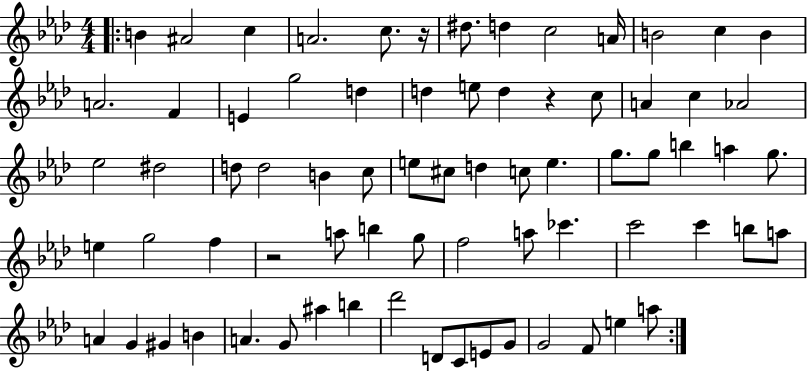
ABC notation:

X:1
T:
M:4/4
L:1/8
K:Ab
|: =B2 ^A4 c2 | =A6 c3/2 z/2 | ^d3/2 =d2 c4 =A/2 | =B4 c2 =B2 |
=A6 F2 | =E2 g4 =d2 | =d2 =e =d2 z2 c | =A2 c2 _A4 |
e4 ^d4 | =d =d4 =B2 c | =e ^c =d2 =c =e3 | g3/2 g =b2 =a2 g3/2 |
=e2 g4 f2 | z4 =a =b2 g | f4 =a _c'3 | c'4 c'2 =b =a |
=A2 G2 ^G2 =B2 | =A3 G ^a2 =b2 | d'4 =D C =E G | G4 F =e2 =a :|